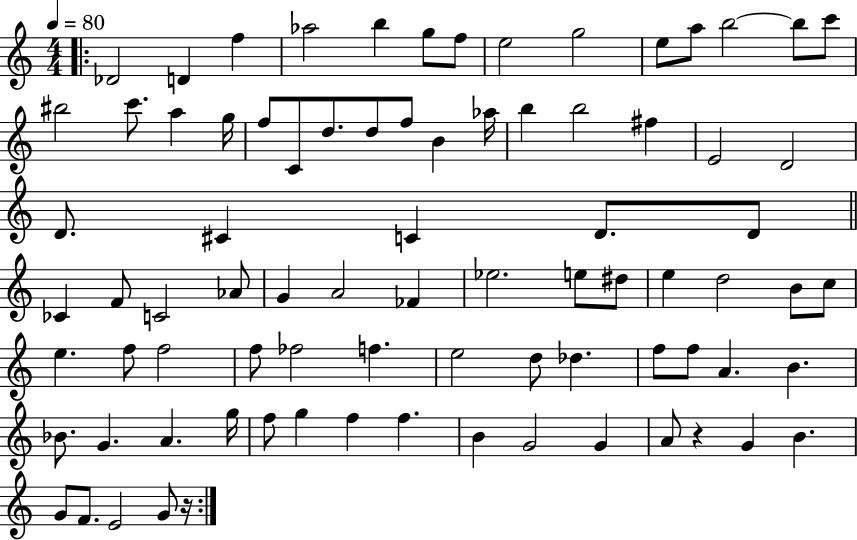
X:1
T:
M:4/4
L:1/8
Q:1/4=80
K:C
|: _D4 =D2 f2 | _a4 b2 g f | e4 g4 | e a b4- b c' |
^b4 c'3/2 a2 g/2 | f C d3/2 d f B2 _a/2 | b2 b4 ^f2 | E4 D4 |
D3/2 ^C2 =C2 D3/2 D ||
K:Am
_C2 F =C4 _A | G2 A4 _F2 | _e6 =e ^d | e2 d4 B c |
e3 f f4 | f _f4 =f3 | e4 d _d3 | f f A3 B3 |
_B3/2 G3 A3 g/2 | f g2 f2 f3 | B2 G4 G2 | A z2 G2 B3 |
G F3/2 E4 G z/2 :|